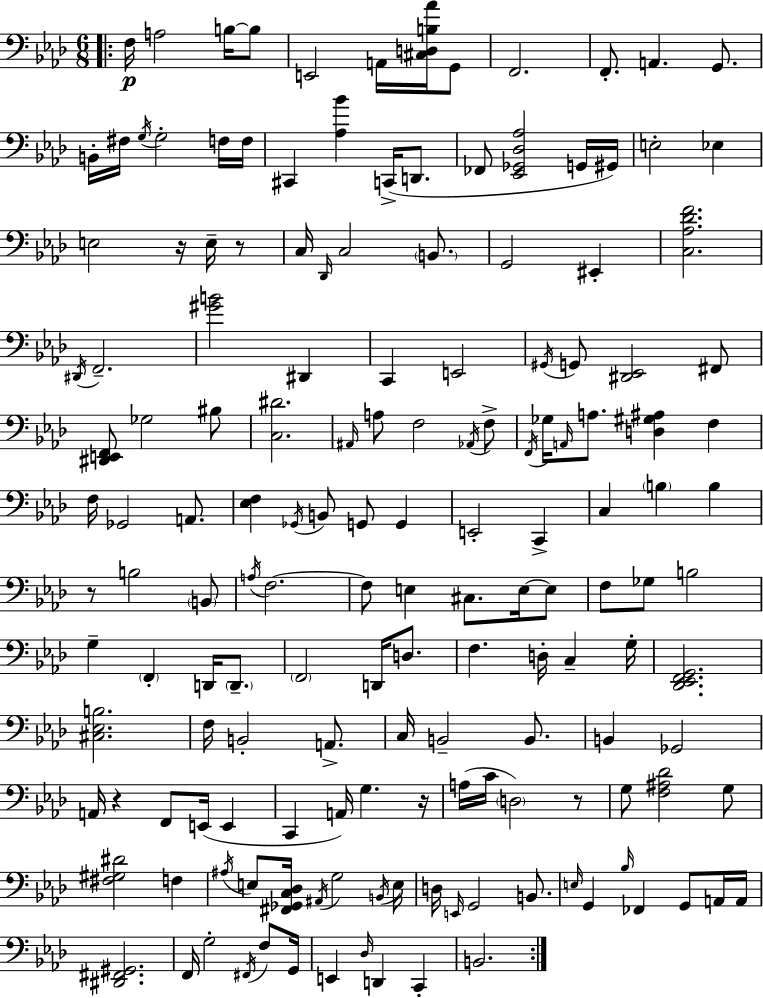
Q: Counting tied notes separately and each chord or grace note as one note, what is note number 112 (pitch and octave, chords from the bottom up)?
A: E2